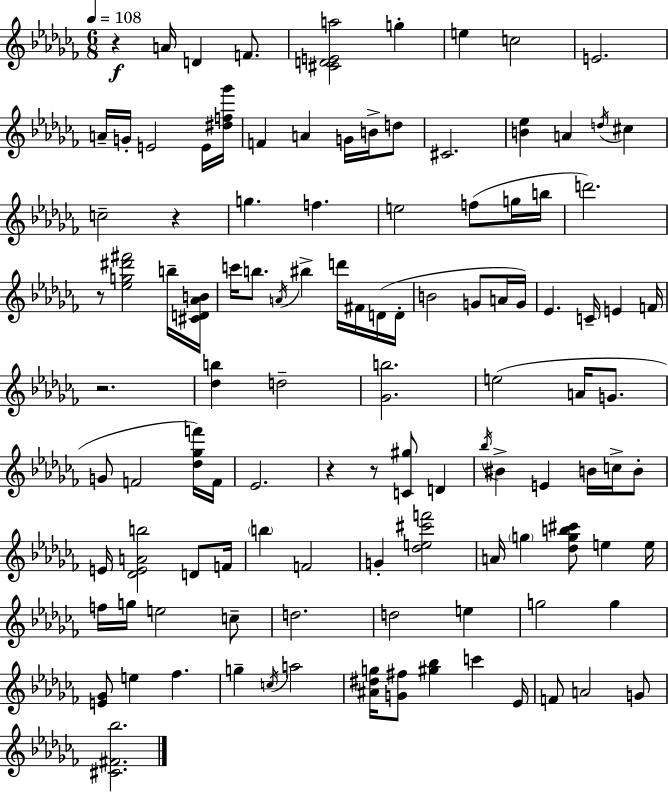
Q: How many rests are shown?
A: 6